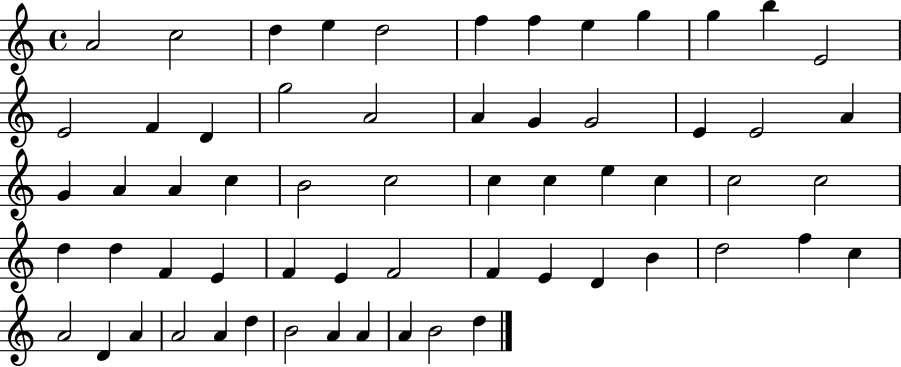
X:1
T:
M:C
L:1/8
K:C
A4 c4 | d2 e2 d4 | f2 f2 e2 g2 | g2 b2 E4 |
E4 F2 D2 | g4 A4 | A2 G2 G4 | E2 E4 A2 |
G2 A2 A2 c2 | B4 c4 | c2 c2 e2 c2 | c4 c4 |
d2 d2 F2 E2 | F2 E2 F4 | F2 E2 D2 B2 | d4 f2 c2 |
A4 D2 A2 | A4 A2 d2 | B4 A2 A2 | A2 B4 d2 |]